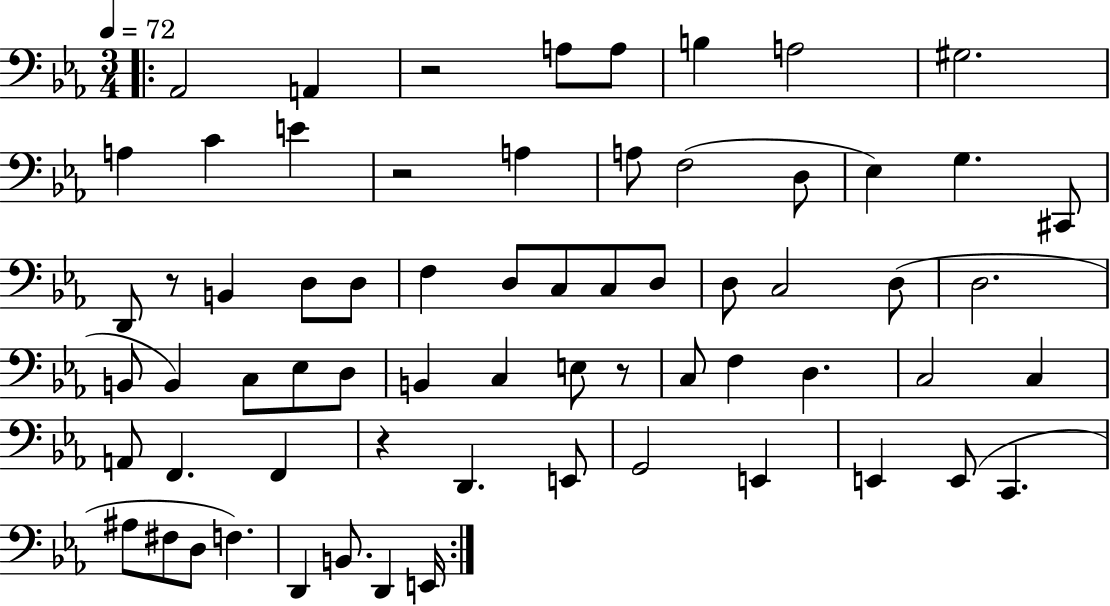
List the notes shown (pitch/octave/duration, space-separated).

Ab2/h A2/q R/h A3/e A3/e B3/q A3/h G#3/h. A3/q C4/q E4/q R/h A3/q A3/e F3/h D3/e Eb3/q G3/q. C#2/e D2/e R/e B2/q D3/e D3/e F3/q D3/e C3/e C3/e D3/e D3/e C3/h D3/e D3/h. B2/e B2/q C3/e Eb3/e D3/e B2/q C3/q E3/e R/e C3/e F3/q D3/q. C3/h C3/q A2/e F2/q. F2/q R/q D2/q. E2/e G2/h E2/q E2/q E2/e C2/q. A#3/e F#3/e D3/e F3/q. D2/q B2/e. D2/q E2/s